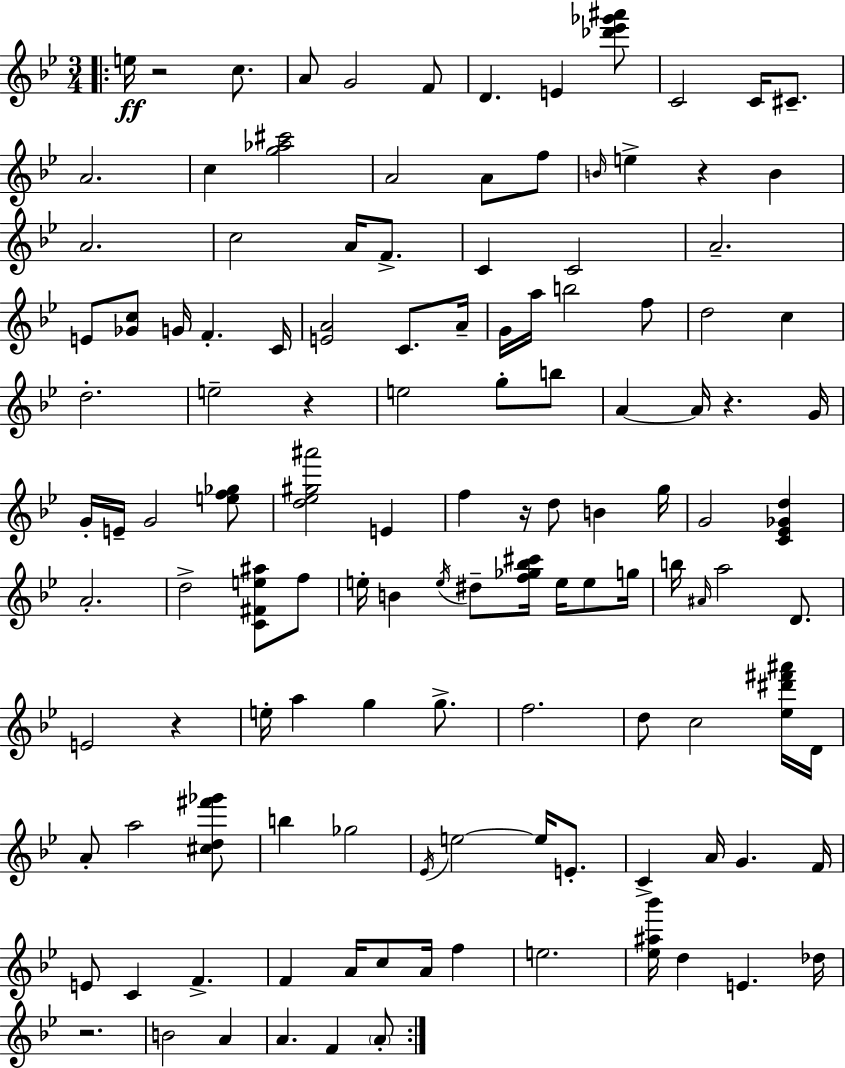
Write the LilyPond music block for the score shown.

{
  \clef treble
  \numericTimeSignature
  \time 3/4
  \key g \minor
  \repeat volta 2 { \bar ".|:" e''16\ff r2 c''8. | a'8 g'2 f'8 | d'4. e'4 <des''' ees''' ges''' ais'''>8 | c'2 c'16 cis'8.-- | \break a'2. | c''4 <g'' aes'' cis'''>2 | a'2 a'8 f''8 | \grace { b'16 } e''4-> r4 b'4 | \break a'2. | c''2 a'16 f'8.-> | c'4 c'2 | a'2.-- | \break e'8 <ges' c''>8 g'16 f'4.-. c'16 | <e' a'>2 c'8. a'16-- | g'16 a''16 b''2 f''8 | d''2 c''4 | \break d''2.-. | e''2-- r4 | e''2 g''8-. b''8 | a'4~ a'16 r4. g'16 | \break g'16-. e'16-- g'2 <e'' f'' ges''>8 | <d'' ees'' gis'' ais'''>2 e'4 | f''4 r16 d''8 b'4 g''16 | g'2 <c' ees' ges' d''>4 | \break a'2.-. | d''2-> <c' fis' e'' ais''>8 f''8 | e''16-. b'4 \acciaccatura { e''16 } dis''8-- <f'' ges'' bes'' cis'''>16 e''16 e''8 g''16 | b''16 \grace { ais'16 } a''2 d'8. | \break e'2 r4 | e''16-. a''4 g''4 g''8.-> | f''2. | d''8 c''2 <ees'' dis''' fis''' ais'''>16 d'16 | \break a'8-. a''2 <cis'' d'' fis''' ges'''>8 | b''4 ges''2 | \acciaccatura { ees'16 } e''2~ e''16 e'8.-. | c'4-> a'16 g'4. f'16 | \break e'8 c'4 f'4.-> | f'4 a'16 c''8 a'16 f''4 | e''2. | <ees'' ais'' bes'''>16 d''4 e'4. des''16 | \break r2. | b'2 a'4 | a'4. f'4 \parenthesize a'8-. | }
}